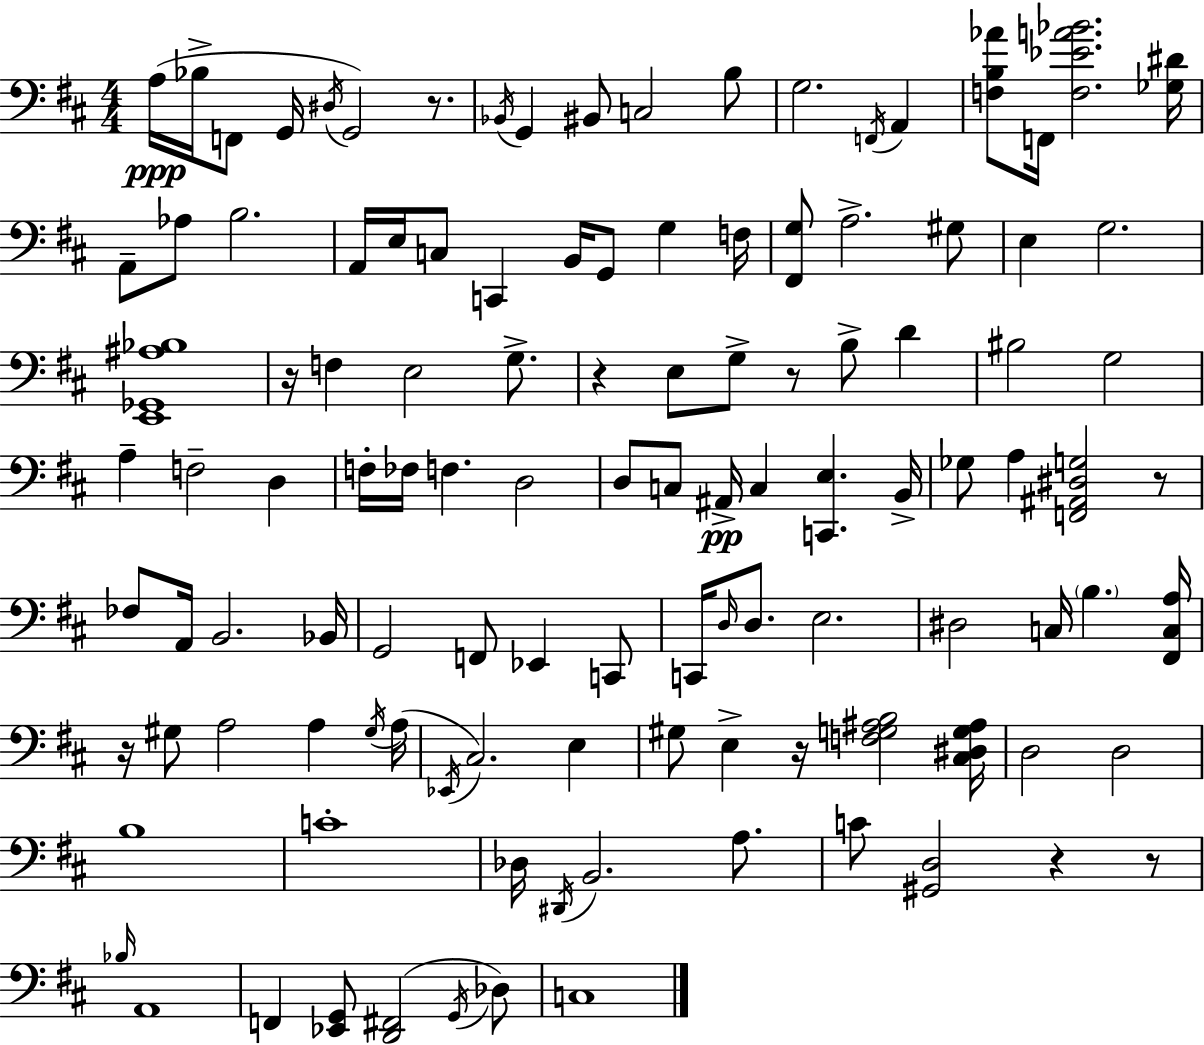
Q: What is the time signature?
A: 4/4